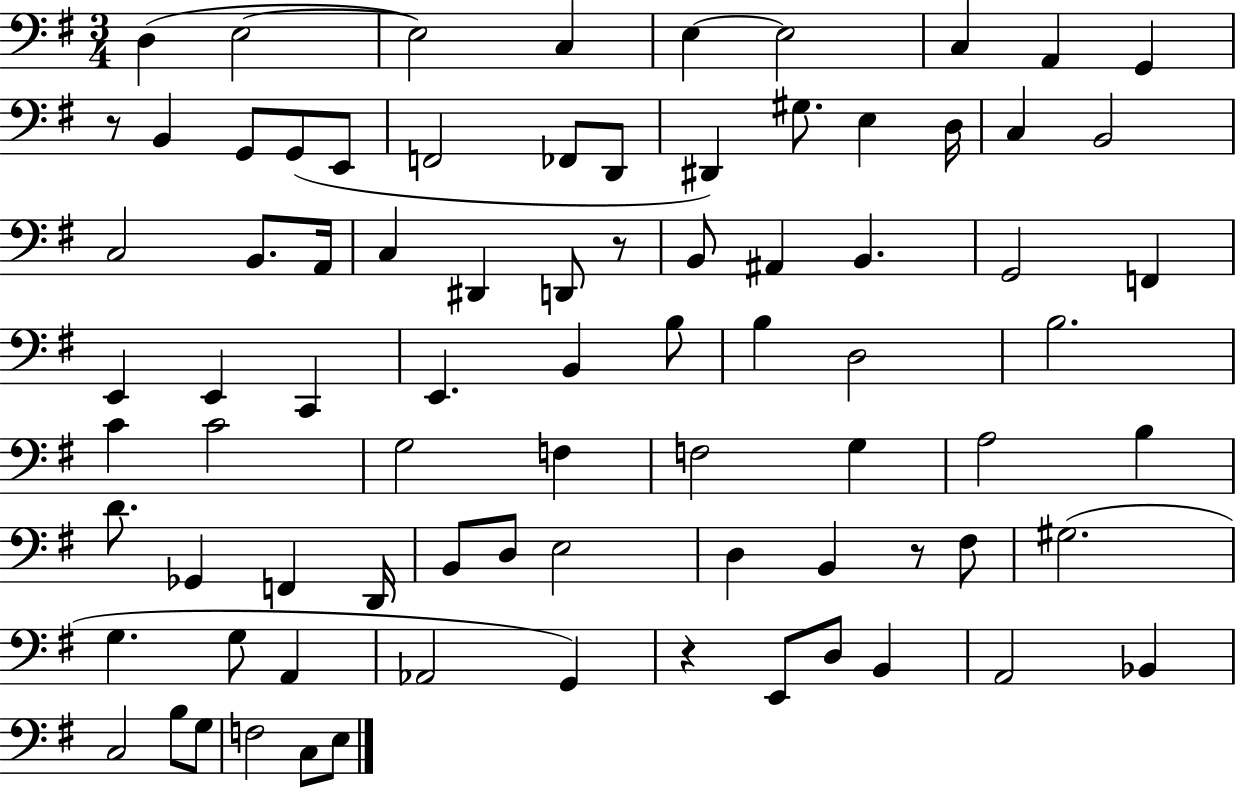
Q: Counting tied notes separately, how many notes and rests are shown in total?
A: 81